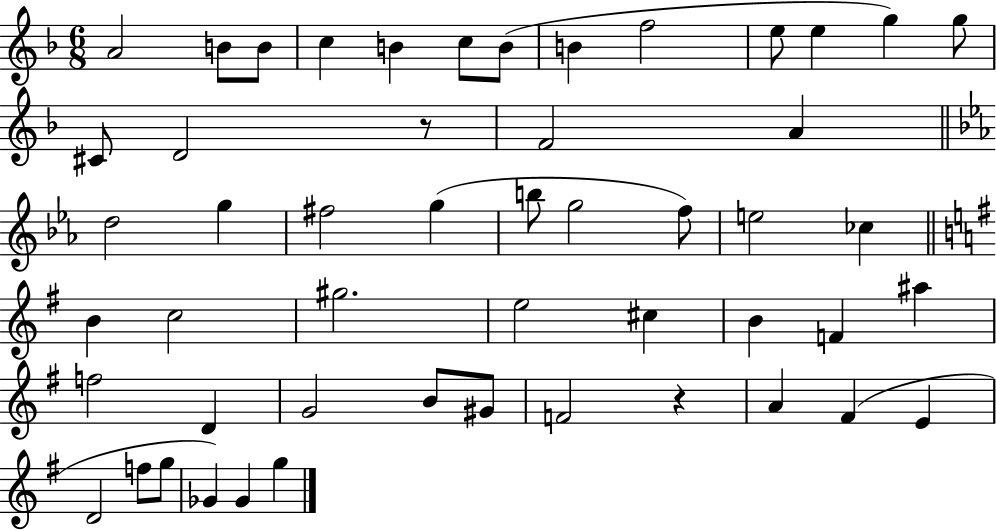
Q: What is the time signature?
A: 6/8